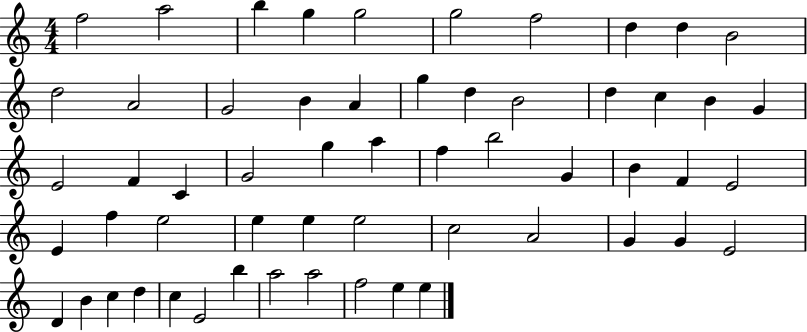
{
  \clef treble
  \numericTimeSignature
  \time 4/4
  \key c \major
  f''2 a''2 | b''4 g''4 g''2 | g''2 f''2 | d''4 d''4 b'2 | \break d''2 a'2 | g'2 b'4 a'4 | g''4 d''4 b'2 | d''4 c''4 b'4 g'4 | \break e'2 f'4 c'4 | g'2 g''4 a''4 | f''4 b''2 g'4 | b'4 f'4 e'2 | \break e'4 f''4 e''2 | e''4 e''4 e''2 | c''2 a'2 | g'4 g'4 e'2 | \break d'4 b'4 c''4 d''4 | c''4 e'2 b''4 | a''2 a''2 | f''2 e''4 e''4 | \break \bar "|."
}